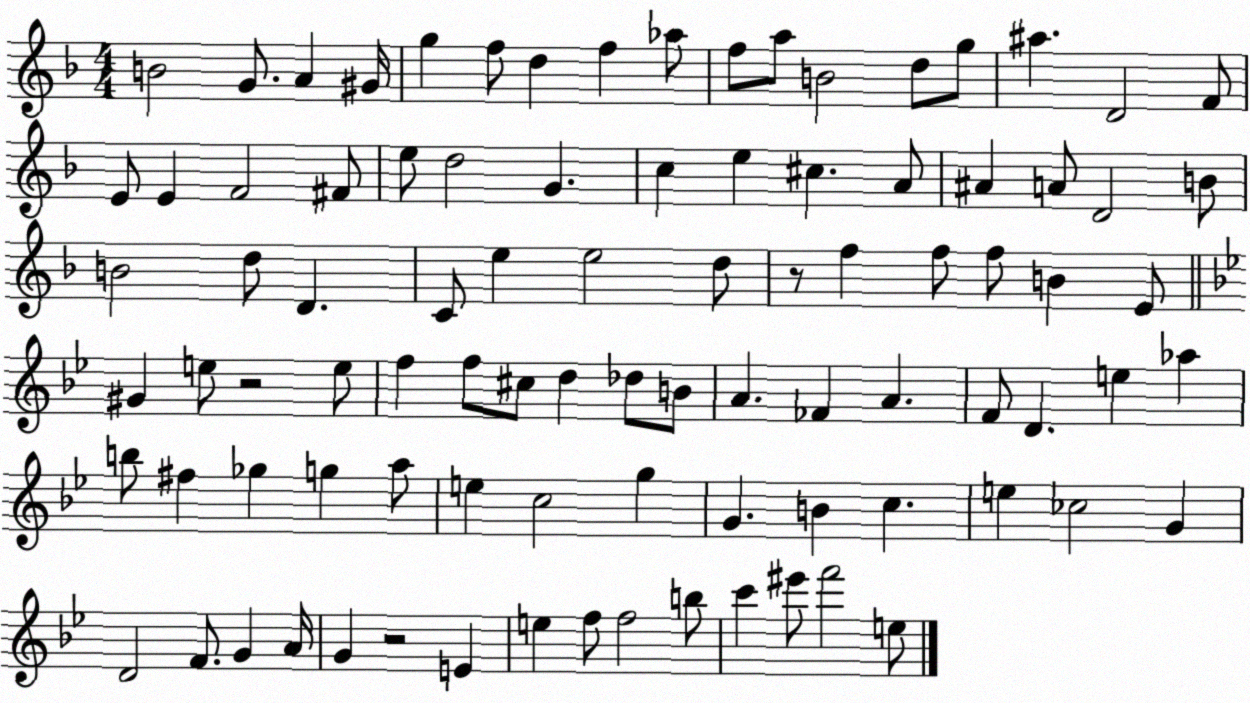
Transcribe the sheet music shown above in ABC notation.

X:1
T:
M:4/4
L:1/8
K:F
=B4 G3/2 A2 ^G/2 | g2 f d2 f2 _a | f a =B4 d g | ^a3 D4 F |
E E2 F4 ^F | e d4 G3 | c2 e2 ^c3 A | ^A2 =A D4 =B |
=B4 d D3 | C e2 e4 d | z f2 f f =B2 E ||
K:Bb
^G2 =e z4 =e | f2 f ^c d2 _d =B | A3 _F2 A3 | F D3 =e2 _a2 |
=b ^f2 _g2 =g2 a | =e2 c4 g2 | G3 =B2 c3 | =e2 _c4 G2 |
D4 F3/2 G2 A/2 | G2 z4 =E2 | =e2 f f4 =b | c'2 ^e' f'4 =e |]